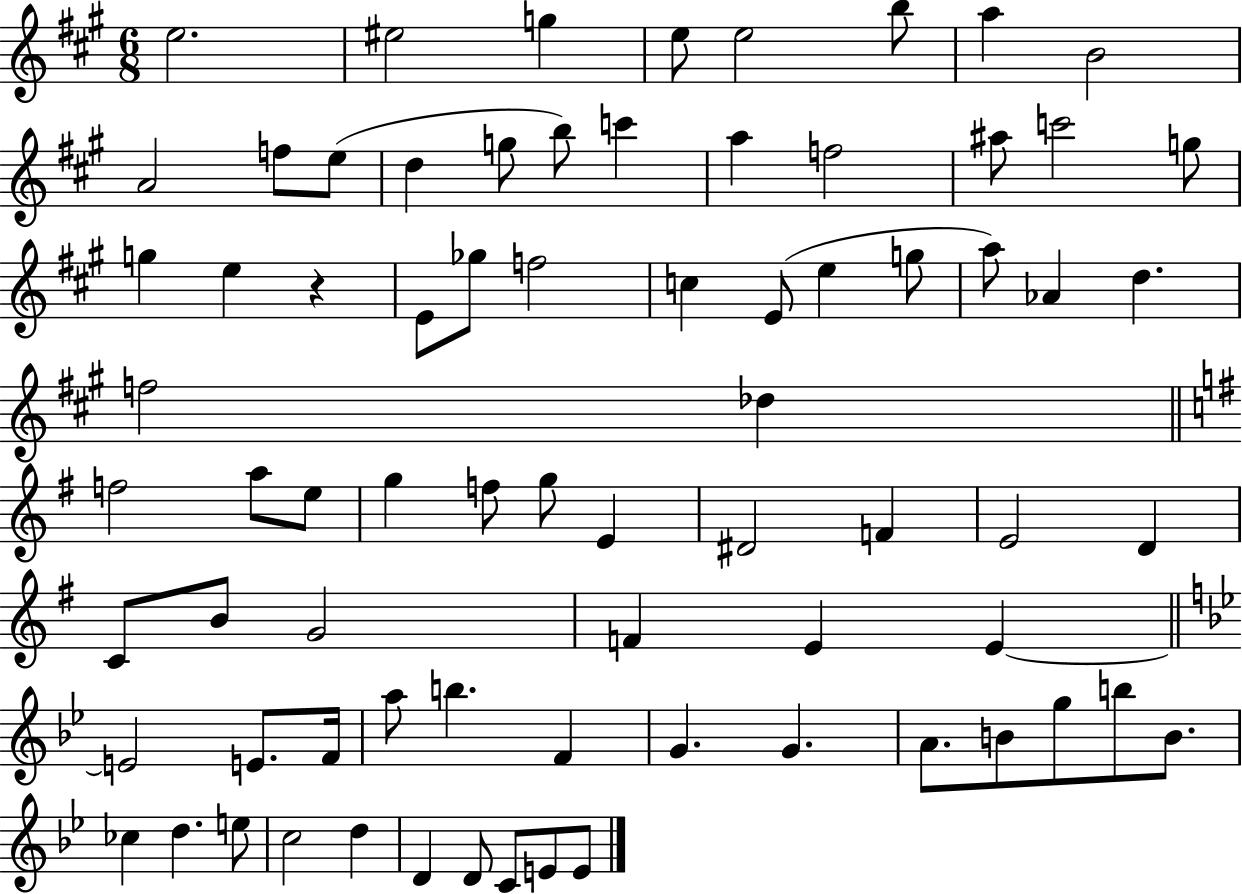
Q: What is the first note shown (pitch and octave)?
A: E5